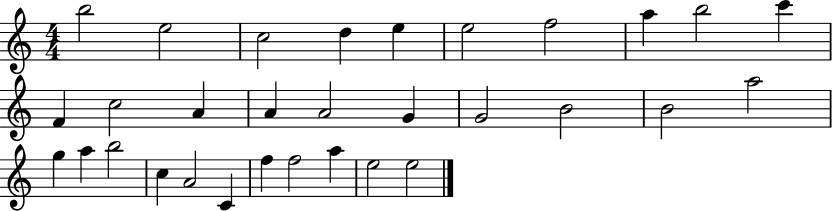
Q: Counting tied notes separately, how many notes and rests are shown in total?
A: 31